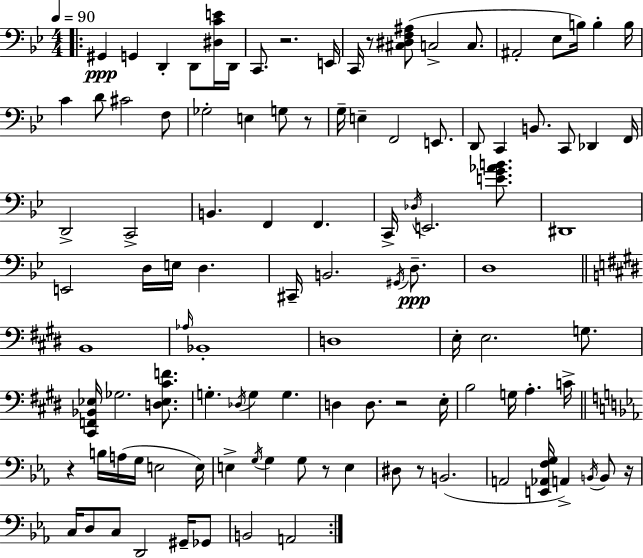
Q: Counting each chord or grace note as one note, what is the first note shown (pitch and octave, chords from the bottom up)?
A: G#2